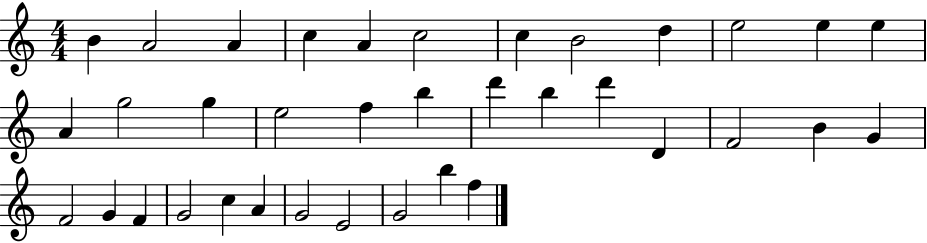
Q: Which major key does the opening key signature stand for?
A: C major